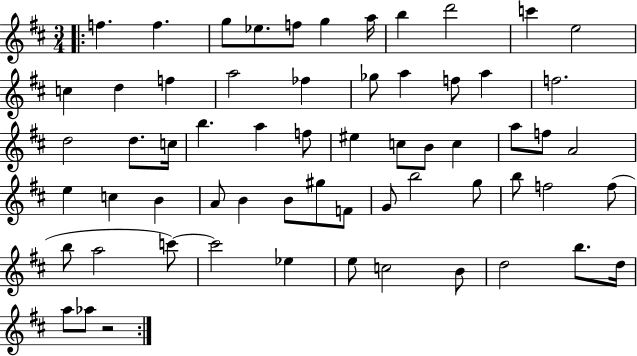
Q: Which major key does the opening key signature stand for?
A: D major